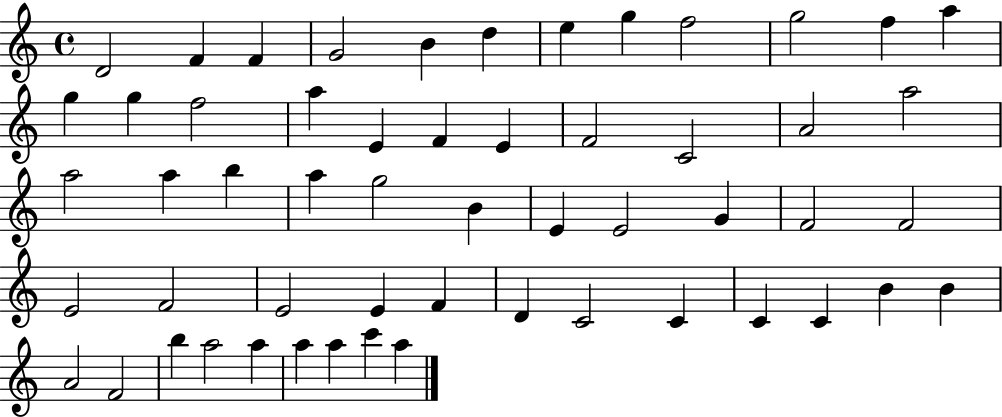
{
  \clef treble
  \time 4/4
  \defaultTimeSignature
  \key c \major
  d'2 f'4 f'4 | g'2 b'4 d''4 | e''4 g''4 f''2 | g''2 f''4 a''4 | \break g''4 g''4 f''2 | a''4 e'4 f'4 e'4 | f'2 c'2 | a'2 a''2 | \break a''2 a''4 b''4 | a''4 g''2 b'4 | e'4 e'2 g'4 | f'2 f'2 | \break e'2 f'2 | e'2 e'4 f'4 | d'4 c'2 c'4 | c'4 c'4 b'4 b'4 | \break a'2 f'2 | b''4 a''2 a''4 | a''4 a''4 c'''4 a''4 | \bar "|."
}